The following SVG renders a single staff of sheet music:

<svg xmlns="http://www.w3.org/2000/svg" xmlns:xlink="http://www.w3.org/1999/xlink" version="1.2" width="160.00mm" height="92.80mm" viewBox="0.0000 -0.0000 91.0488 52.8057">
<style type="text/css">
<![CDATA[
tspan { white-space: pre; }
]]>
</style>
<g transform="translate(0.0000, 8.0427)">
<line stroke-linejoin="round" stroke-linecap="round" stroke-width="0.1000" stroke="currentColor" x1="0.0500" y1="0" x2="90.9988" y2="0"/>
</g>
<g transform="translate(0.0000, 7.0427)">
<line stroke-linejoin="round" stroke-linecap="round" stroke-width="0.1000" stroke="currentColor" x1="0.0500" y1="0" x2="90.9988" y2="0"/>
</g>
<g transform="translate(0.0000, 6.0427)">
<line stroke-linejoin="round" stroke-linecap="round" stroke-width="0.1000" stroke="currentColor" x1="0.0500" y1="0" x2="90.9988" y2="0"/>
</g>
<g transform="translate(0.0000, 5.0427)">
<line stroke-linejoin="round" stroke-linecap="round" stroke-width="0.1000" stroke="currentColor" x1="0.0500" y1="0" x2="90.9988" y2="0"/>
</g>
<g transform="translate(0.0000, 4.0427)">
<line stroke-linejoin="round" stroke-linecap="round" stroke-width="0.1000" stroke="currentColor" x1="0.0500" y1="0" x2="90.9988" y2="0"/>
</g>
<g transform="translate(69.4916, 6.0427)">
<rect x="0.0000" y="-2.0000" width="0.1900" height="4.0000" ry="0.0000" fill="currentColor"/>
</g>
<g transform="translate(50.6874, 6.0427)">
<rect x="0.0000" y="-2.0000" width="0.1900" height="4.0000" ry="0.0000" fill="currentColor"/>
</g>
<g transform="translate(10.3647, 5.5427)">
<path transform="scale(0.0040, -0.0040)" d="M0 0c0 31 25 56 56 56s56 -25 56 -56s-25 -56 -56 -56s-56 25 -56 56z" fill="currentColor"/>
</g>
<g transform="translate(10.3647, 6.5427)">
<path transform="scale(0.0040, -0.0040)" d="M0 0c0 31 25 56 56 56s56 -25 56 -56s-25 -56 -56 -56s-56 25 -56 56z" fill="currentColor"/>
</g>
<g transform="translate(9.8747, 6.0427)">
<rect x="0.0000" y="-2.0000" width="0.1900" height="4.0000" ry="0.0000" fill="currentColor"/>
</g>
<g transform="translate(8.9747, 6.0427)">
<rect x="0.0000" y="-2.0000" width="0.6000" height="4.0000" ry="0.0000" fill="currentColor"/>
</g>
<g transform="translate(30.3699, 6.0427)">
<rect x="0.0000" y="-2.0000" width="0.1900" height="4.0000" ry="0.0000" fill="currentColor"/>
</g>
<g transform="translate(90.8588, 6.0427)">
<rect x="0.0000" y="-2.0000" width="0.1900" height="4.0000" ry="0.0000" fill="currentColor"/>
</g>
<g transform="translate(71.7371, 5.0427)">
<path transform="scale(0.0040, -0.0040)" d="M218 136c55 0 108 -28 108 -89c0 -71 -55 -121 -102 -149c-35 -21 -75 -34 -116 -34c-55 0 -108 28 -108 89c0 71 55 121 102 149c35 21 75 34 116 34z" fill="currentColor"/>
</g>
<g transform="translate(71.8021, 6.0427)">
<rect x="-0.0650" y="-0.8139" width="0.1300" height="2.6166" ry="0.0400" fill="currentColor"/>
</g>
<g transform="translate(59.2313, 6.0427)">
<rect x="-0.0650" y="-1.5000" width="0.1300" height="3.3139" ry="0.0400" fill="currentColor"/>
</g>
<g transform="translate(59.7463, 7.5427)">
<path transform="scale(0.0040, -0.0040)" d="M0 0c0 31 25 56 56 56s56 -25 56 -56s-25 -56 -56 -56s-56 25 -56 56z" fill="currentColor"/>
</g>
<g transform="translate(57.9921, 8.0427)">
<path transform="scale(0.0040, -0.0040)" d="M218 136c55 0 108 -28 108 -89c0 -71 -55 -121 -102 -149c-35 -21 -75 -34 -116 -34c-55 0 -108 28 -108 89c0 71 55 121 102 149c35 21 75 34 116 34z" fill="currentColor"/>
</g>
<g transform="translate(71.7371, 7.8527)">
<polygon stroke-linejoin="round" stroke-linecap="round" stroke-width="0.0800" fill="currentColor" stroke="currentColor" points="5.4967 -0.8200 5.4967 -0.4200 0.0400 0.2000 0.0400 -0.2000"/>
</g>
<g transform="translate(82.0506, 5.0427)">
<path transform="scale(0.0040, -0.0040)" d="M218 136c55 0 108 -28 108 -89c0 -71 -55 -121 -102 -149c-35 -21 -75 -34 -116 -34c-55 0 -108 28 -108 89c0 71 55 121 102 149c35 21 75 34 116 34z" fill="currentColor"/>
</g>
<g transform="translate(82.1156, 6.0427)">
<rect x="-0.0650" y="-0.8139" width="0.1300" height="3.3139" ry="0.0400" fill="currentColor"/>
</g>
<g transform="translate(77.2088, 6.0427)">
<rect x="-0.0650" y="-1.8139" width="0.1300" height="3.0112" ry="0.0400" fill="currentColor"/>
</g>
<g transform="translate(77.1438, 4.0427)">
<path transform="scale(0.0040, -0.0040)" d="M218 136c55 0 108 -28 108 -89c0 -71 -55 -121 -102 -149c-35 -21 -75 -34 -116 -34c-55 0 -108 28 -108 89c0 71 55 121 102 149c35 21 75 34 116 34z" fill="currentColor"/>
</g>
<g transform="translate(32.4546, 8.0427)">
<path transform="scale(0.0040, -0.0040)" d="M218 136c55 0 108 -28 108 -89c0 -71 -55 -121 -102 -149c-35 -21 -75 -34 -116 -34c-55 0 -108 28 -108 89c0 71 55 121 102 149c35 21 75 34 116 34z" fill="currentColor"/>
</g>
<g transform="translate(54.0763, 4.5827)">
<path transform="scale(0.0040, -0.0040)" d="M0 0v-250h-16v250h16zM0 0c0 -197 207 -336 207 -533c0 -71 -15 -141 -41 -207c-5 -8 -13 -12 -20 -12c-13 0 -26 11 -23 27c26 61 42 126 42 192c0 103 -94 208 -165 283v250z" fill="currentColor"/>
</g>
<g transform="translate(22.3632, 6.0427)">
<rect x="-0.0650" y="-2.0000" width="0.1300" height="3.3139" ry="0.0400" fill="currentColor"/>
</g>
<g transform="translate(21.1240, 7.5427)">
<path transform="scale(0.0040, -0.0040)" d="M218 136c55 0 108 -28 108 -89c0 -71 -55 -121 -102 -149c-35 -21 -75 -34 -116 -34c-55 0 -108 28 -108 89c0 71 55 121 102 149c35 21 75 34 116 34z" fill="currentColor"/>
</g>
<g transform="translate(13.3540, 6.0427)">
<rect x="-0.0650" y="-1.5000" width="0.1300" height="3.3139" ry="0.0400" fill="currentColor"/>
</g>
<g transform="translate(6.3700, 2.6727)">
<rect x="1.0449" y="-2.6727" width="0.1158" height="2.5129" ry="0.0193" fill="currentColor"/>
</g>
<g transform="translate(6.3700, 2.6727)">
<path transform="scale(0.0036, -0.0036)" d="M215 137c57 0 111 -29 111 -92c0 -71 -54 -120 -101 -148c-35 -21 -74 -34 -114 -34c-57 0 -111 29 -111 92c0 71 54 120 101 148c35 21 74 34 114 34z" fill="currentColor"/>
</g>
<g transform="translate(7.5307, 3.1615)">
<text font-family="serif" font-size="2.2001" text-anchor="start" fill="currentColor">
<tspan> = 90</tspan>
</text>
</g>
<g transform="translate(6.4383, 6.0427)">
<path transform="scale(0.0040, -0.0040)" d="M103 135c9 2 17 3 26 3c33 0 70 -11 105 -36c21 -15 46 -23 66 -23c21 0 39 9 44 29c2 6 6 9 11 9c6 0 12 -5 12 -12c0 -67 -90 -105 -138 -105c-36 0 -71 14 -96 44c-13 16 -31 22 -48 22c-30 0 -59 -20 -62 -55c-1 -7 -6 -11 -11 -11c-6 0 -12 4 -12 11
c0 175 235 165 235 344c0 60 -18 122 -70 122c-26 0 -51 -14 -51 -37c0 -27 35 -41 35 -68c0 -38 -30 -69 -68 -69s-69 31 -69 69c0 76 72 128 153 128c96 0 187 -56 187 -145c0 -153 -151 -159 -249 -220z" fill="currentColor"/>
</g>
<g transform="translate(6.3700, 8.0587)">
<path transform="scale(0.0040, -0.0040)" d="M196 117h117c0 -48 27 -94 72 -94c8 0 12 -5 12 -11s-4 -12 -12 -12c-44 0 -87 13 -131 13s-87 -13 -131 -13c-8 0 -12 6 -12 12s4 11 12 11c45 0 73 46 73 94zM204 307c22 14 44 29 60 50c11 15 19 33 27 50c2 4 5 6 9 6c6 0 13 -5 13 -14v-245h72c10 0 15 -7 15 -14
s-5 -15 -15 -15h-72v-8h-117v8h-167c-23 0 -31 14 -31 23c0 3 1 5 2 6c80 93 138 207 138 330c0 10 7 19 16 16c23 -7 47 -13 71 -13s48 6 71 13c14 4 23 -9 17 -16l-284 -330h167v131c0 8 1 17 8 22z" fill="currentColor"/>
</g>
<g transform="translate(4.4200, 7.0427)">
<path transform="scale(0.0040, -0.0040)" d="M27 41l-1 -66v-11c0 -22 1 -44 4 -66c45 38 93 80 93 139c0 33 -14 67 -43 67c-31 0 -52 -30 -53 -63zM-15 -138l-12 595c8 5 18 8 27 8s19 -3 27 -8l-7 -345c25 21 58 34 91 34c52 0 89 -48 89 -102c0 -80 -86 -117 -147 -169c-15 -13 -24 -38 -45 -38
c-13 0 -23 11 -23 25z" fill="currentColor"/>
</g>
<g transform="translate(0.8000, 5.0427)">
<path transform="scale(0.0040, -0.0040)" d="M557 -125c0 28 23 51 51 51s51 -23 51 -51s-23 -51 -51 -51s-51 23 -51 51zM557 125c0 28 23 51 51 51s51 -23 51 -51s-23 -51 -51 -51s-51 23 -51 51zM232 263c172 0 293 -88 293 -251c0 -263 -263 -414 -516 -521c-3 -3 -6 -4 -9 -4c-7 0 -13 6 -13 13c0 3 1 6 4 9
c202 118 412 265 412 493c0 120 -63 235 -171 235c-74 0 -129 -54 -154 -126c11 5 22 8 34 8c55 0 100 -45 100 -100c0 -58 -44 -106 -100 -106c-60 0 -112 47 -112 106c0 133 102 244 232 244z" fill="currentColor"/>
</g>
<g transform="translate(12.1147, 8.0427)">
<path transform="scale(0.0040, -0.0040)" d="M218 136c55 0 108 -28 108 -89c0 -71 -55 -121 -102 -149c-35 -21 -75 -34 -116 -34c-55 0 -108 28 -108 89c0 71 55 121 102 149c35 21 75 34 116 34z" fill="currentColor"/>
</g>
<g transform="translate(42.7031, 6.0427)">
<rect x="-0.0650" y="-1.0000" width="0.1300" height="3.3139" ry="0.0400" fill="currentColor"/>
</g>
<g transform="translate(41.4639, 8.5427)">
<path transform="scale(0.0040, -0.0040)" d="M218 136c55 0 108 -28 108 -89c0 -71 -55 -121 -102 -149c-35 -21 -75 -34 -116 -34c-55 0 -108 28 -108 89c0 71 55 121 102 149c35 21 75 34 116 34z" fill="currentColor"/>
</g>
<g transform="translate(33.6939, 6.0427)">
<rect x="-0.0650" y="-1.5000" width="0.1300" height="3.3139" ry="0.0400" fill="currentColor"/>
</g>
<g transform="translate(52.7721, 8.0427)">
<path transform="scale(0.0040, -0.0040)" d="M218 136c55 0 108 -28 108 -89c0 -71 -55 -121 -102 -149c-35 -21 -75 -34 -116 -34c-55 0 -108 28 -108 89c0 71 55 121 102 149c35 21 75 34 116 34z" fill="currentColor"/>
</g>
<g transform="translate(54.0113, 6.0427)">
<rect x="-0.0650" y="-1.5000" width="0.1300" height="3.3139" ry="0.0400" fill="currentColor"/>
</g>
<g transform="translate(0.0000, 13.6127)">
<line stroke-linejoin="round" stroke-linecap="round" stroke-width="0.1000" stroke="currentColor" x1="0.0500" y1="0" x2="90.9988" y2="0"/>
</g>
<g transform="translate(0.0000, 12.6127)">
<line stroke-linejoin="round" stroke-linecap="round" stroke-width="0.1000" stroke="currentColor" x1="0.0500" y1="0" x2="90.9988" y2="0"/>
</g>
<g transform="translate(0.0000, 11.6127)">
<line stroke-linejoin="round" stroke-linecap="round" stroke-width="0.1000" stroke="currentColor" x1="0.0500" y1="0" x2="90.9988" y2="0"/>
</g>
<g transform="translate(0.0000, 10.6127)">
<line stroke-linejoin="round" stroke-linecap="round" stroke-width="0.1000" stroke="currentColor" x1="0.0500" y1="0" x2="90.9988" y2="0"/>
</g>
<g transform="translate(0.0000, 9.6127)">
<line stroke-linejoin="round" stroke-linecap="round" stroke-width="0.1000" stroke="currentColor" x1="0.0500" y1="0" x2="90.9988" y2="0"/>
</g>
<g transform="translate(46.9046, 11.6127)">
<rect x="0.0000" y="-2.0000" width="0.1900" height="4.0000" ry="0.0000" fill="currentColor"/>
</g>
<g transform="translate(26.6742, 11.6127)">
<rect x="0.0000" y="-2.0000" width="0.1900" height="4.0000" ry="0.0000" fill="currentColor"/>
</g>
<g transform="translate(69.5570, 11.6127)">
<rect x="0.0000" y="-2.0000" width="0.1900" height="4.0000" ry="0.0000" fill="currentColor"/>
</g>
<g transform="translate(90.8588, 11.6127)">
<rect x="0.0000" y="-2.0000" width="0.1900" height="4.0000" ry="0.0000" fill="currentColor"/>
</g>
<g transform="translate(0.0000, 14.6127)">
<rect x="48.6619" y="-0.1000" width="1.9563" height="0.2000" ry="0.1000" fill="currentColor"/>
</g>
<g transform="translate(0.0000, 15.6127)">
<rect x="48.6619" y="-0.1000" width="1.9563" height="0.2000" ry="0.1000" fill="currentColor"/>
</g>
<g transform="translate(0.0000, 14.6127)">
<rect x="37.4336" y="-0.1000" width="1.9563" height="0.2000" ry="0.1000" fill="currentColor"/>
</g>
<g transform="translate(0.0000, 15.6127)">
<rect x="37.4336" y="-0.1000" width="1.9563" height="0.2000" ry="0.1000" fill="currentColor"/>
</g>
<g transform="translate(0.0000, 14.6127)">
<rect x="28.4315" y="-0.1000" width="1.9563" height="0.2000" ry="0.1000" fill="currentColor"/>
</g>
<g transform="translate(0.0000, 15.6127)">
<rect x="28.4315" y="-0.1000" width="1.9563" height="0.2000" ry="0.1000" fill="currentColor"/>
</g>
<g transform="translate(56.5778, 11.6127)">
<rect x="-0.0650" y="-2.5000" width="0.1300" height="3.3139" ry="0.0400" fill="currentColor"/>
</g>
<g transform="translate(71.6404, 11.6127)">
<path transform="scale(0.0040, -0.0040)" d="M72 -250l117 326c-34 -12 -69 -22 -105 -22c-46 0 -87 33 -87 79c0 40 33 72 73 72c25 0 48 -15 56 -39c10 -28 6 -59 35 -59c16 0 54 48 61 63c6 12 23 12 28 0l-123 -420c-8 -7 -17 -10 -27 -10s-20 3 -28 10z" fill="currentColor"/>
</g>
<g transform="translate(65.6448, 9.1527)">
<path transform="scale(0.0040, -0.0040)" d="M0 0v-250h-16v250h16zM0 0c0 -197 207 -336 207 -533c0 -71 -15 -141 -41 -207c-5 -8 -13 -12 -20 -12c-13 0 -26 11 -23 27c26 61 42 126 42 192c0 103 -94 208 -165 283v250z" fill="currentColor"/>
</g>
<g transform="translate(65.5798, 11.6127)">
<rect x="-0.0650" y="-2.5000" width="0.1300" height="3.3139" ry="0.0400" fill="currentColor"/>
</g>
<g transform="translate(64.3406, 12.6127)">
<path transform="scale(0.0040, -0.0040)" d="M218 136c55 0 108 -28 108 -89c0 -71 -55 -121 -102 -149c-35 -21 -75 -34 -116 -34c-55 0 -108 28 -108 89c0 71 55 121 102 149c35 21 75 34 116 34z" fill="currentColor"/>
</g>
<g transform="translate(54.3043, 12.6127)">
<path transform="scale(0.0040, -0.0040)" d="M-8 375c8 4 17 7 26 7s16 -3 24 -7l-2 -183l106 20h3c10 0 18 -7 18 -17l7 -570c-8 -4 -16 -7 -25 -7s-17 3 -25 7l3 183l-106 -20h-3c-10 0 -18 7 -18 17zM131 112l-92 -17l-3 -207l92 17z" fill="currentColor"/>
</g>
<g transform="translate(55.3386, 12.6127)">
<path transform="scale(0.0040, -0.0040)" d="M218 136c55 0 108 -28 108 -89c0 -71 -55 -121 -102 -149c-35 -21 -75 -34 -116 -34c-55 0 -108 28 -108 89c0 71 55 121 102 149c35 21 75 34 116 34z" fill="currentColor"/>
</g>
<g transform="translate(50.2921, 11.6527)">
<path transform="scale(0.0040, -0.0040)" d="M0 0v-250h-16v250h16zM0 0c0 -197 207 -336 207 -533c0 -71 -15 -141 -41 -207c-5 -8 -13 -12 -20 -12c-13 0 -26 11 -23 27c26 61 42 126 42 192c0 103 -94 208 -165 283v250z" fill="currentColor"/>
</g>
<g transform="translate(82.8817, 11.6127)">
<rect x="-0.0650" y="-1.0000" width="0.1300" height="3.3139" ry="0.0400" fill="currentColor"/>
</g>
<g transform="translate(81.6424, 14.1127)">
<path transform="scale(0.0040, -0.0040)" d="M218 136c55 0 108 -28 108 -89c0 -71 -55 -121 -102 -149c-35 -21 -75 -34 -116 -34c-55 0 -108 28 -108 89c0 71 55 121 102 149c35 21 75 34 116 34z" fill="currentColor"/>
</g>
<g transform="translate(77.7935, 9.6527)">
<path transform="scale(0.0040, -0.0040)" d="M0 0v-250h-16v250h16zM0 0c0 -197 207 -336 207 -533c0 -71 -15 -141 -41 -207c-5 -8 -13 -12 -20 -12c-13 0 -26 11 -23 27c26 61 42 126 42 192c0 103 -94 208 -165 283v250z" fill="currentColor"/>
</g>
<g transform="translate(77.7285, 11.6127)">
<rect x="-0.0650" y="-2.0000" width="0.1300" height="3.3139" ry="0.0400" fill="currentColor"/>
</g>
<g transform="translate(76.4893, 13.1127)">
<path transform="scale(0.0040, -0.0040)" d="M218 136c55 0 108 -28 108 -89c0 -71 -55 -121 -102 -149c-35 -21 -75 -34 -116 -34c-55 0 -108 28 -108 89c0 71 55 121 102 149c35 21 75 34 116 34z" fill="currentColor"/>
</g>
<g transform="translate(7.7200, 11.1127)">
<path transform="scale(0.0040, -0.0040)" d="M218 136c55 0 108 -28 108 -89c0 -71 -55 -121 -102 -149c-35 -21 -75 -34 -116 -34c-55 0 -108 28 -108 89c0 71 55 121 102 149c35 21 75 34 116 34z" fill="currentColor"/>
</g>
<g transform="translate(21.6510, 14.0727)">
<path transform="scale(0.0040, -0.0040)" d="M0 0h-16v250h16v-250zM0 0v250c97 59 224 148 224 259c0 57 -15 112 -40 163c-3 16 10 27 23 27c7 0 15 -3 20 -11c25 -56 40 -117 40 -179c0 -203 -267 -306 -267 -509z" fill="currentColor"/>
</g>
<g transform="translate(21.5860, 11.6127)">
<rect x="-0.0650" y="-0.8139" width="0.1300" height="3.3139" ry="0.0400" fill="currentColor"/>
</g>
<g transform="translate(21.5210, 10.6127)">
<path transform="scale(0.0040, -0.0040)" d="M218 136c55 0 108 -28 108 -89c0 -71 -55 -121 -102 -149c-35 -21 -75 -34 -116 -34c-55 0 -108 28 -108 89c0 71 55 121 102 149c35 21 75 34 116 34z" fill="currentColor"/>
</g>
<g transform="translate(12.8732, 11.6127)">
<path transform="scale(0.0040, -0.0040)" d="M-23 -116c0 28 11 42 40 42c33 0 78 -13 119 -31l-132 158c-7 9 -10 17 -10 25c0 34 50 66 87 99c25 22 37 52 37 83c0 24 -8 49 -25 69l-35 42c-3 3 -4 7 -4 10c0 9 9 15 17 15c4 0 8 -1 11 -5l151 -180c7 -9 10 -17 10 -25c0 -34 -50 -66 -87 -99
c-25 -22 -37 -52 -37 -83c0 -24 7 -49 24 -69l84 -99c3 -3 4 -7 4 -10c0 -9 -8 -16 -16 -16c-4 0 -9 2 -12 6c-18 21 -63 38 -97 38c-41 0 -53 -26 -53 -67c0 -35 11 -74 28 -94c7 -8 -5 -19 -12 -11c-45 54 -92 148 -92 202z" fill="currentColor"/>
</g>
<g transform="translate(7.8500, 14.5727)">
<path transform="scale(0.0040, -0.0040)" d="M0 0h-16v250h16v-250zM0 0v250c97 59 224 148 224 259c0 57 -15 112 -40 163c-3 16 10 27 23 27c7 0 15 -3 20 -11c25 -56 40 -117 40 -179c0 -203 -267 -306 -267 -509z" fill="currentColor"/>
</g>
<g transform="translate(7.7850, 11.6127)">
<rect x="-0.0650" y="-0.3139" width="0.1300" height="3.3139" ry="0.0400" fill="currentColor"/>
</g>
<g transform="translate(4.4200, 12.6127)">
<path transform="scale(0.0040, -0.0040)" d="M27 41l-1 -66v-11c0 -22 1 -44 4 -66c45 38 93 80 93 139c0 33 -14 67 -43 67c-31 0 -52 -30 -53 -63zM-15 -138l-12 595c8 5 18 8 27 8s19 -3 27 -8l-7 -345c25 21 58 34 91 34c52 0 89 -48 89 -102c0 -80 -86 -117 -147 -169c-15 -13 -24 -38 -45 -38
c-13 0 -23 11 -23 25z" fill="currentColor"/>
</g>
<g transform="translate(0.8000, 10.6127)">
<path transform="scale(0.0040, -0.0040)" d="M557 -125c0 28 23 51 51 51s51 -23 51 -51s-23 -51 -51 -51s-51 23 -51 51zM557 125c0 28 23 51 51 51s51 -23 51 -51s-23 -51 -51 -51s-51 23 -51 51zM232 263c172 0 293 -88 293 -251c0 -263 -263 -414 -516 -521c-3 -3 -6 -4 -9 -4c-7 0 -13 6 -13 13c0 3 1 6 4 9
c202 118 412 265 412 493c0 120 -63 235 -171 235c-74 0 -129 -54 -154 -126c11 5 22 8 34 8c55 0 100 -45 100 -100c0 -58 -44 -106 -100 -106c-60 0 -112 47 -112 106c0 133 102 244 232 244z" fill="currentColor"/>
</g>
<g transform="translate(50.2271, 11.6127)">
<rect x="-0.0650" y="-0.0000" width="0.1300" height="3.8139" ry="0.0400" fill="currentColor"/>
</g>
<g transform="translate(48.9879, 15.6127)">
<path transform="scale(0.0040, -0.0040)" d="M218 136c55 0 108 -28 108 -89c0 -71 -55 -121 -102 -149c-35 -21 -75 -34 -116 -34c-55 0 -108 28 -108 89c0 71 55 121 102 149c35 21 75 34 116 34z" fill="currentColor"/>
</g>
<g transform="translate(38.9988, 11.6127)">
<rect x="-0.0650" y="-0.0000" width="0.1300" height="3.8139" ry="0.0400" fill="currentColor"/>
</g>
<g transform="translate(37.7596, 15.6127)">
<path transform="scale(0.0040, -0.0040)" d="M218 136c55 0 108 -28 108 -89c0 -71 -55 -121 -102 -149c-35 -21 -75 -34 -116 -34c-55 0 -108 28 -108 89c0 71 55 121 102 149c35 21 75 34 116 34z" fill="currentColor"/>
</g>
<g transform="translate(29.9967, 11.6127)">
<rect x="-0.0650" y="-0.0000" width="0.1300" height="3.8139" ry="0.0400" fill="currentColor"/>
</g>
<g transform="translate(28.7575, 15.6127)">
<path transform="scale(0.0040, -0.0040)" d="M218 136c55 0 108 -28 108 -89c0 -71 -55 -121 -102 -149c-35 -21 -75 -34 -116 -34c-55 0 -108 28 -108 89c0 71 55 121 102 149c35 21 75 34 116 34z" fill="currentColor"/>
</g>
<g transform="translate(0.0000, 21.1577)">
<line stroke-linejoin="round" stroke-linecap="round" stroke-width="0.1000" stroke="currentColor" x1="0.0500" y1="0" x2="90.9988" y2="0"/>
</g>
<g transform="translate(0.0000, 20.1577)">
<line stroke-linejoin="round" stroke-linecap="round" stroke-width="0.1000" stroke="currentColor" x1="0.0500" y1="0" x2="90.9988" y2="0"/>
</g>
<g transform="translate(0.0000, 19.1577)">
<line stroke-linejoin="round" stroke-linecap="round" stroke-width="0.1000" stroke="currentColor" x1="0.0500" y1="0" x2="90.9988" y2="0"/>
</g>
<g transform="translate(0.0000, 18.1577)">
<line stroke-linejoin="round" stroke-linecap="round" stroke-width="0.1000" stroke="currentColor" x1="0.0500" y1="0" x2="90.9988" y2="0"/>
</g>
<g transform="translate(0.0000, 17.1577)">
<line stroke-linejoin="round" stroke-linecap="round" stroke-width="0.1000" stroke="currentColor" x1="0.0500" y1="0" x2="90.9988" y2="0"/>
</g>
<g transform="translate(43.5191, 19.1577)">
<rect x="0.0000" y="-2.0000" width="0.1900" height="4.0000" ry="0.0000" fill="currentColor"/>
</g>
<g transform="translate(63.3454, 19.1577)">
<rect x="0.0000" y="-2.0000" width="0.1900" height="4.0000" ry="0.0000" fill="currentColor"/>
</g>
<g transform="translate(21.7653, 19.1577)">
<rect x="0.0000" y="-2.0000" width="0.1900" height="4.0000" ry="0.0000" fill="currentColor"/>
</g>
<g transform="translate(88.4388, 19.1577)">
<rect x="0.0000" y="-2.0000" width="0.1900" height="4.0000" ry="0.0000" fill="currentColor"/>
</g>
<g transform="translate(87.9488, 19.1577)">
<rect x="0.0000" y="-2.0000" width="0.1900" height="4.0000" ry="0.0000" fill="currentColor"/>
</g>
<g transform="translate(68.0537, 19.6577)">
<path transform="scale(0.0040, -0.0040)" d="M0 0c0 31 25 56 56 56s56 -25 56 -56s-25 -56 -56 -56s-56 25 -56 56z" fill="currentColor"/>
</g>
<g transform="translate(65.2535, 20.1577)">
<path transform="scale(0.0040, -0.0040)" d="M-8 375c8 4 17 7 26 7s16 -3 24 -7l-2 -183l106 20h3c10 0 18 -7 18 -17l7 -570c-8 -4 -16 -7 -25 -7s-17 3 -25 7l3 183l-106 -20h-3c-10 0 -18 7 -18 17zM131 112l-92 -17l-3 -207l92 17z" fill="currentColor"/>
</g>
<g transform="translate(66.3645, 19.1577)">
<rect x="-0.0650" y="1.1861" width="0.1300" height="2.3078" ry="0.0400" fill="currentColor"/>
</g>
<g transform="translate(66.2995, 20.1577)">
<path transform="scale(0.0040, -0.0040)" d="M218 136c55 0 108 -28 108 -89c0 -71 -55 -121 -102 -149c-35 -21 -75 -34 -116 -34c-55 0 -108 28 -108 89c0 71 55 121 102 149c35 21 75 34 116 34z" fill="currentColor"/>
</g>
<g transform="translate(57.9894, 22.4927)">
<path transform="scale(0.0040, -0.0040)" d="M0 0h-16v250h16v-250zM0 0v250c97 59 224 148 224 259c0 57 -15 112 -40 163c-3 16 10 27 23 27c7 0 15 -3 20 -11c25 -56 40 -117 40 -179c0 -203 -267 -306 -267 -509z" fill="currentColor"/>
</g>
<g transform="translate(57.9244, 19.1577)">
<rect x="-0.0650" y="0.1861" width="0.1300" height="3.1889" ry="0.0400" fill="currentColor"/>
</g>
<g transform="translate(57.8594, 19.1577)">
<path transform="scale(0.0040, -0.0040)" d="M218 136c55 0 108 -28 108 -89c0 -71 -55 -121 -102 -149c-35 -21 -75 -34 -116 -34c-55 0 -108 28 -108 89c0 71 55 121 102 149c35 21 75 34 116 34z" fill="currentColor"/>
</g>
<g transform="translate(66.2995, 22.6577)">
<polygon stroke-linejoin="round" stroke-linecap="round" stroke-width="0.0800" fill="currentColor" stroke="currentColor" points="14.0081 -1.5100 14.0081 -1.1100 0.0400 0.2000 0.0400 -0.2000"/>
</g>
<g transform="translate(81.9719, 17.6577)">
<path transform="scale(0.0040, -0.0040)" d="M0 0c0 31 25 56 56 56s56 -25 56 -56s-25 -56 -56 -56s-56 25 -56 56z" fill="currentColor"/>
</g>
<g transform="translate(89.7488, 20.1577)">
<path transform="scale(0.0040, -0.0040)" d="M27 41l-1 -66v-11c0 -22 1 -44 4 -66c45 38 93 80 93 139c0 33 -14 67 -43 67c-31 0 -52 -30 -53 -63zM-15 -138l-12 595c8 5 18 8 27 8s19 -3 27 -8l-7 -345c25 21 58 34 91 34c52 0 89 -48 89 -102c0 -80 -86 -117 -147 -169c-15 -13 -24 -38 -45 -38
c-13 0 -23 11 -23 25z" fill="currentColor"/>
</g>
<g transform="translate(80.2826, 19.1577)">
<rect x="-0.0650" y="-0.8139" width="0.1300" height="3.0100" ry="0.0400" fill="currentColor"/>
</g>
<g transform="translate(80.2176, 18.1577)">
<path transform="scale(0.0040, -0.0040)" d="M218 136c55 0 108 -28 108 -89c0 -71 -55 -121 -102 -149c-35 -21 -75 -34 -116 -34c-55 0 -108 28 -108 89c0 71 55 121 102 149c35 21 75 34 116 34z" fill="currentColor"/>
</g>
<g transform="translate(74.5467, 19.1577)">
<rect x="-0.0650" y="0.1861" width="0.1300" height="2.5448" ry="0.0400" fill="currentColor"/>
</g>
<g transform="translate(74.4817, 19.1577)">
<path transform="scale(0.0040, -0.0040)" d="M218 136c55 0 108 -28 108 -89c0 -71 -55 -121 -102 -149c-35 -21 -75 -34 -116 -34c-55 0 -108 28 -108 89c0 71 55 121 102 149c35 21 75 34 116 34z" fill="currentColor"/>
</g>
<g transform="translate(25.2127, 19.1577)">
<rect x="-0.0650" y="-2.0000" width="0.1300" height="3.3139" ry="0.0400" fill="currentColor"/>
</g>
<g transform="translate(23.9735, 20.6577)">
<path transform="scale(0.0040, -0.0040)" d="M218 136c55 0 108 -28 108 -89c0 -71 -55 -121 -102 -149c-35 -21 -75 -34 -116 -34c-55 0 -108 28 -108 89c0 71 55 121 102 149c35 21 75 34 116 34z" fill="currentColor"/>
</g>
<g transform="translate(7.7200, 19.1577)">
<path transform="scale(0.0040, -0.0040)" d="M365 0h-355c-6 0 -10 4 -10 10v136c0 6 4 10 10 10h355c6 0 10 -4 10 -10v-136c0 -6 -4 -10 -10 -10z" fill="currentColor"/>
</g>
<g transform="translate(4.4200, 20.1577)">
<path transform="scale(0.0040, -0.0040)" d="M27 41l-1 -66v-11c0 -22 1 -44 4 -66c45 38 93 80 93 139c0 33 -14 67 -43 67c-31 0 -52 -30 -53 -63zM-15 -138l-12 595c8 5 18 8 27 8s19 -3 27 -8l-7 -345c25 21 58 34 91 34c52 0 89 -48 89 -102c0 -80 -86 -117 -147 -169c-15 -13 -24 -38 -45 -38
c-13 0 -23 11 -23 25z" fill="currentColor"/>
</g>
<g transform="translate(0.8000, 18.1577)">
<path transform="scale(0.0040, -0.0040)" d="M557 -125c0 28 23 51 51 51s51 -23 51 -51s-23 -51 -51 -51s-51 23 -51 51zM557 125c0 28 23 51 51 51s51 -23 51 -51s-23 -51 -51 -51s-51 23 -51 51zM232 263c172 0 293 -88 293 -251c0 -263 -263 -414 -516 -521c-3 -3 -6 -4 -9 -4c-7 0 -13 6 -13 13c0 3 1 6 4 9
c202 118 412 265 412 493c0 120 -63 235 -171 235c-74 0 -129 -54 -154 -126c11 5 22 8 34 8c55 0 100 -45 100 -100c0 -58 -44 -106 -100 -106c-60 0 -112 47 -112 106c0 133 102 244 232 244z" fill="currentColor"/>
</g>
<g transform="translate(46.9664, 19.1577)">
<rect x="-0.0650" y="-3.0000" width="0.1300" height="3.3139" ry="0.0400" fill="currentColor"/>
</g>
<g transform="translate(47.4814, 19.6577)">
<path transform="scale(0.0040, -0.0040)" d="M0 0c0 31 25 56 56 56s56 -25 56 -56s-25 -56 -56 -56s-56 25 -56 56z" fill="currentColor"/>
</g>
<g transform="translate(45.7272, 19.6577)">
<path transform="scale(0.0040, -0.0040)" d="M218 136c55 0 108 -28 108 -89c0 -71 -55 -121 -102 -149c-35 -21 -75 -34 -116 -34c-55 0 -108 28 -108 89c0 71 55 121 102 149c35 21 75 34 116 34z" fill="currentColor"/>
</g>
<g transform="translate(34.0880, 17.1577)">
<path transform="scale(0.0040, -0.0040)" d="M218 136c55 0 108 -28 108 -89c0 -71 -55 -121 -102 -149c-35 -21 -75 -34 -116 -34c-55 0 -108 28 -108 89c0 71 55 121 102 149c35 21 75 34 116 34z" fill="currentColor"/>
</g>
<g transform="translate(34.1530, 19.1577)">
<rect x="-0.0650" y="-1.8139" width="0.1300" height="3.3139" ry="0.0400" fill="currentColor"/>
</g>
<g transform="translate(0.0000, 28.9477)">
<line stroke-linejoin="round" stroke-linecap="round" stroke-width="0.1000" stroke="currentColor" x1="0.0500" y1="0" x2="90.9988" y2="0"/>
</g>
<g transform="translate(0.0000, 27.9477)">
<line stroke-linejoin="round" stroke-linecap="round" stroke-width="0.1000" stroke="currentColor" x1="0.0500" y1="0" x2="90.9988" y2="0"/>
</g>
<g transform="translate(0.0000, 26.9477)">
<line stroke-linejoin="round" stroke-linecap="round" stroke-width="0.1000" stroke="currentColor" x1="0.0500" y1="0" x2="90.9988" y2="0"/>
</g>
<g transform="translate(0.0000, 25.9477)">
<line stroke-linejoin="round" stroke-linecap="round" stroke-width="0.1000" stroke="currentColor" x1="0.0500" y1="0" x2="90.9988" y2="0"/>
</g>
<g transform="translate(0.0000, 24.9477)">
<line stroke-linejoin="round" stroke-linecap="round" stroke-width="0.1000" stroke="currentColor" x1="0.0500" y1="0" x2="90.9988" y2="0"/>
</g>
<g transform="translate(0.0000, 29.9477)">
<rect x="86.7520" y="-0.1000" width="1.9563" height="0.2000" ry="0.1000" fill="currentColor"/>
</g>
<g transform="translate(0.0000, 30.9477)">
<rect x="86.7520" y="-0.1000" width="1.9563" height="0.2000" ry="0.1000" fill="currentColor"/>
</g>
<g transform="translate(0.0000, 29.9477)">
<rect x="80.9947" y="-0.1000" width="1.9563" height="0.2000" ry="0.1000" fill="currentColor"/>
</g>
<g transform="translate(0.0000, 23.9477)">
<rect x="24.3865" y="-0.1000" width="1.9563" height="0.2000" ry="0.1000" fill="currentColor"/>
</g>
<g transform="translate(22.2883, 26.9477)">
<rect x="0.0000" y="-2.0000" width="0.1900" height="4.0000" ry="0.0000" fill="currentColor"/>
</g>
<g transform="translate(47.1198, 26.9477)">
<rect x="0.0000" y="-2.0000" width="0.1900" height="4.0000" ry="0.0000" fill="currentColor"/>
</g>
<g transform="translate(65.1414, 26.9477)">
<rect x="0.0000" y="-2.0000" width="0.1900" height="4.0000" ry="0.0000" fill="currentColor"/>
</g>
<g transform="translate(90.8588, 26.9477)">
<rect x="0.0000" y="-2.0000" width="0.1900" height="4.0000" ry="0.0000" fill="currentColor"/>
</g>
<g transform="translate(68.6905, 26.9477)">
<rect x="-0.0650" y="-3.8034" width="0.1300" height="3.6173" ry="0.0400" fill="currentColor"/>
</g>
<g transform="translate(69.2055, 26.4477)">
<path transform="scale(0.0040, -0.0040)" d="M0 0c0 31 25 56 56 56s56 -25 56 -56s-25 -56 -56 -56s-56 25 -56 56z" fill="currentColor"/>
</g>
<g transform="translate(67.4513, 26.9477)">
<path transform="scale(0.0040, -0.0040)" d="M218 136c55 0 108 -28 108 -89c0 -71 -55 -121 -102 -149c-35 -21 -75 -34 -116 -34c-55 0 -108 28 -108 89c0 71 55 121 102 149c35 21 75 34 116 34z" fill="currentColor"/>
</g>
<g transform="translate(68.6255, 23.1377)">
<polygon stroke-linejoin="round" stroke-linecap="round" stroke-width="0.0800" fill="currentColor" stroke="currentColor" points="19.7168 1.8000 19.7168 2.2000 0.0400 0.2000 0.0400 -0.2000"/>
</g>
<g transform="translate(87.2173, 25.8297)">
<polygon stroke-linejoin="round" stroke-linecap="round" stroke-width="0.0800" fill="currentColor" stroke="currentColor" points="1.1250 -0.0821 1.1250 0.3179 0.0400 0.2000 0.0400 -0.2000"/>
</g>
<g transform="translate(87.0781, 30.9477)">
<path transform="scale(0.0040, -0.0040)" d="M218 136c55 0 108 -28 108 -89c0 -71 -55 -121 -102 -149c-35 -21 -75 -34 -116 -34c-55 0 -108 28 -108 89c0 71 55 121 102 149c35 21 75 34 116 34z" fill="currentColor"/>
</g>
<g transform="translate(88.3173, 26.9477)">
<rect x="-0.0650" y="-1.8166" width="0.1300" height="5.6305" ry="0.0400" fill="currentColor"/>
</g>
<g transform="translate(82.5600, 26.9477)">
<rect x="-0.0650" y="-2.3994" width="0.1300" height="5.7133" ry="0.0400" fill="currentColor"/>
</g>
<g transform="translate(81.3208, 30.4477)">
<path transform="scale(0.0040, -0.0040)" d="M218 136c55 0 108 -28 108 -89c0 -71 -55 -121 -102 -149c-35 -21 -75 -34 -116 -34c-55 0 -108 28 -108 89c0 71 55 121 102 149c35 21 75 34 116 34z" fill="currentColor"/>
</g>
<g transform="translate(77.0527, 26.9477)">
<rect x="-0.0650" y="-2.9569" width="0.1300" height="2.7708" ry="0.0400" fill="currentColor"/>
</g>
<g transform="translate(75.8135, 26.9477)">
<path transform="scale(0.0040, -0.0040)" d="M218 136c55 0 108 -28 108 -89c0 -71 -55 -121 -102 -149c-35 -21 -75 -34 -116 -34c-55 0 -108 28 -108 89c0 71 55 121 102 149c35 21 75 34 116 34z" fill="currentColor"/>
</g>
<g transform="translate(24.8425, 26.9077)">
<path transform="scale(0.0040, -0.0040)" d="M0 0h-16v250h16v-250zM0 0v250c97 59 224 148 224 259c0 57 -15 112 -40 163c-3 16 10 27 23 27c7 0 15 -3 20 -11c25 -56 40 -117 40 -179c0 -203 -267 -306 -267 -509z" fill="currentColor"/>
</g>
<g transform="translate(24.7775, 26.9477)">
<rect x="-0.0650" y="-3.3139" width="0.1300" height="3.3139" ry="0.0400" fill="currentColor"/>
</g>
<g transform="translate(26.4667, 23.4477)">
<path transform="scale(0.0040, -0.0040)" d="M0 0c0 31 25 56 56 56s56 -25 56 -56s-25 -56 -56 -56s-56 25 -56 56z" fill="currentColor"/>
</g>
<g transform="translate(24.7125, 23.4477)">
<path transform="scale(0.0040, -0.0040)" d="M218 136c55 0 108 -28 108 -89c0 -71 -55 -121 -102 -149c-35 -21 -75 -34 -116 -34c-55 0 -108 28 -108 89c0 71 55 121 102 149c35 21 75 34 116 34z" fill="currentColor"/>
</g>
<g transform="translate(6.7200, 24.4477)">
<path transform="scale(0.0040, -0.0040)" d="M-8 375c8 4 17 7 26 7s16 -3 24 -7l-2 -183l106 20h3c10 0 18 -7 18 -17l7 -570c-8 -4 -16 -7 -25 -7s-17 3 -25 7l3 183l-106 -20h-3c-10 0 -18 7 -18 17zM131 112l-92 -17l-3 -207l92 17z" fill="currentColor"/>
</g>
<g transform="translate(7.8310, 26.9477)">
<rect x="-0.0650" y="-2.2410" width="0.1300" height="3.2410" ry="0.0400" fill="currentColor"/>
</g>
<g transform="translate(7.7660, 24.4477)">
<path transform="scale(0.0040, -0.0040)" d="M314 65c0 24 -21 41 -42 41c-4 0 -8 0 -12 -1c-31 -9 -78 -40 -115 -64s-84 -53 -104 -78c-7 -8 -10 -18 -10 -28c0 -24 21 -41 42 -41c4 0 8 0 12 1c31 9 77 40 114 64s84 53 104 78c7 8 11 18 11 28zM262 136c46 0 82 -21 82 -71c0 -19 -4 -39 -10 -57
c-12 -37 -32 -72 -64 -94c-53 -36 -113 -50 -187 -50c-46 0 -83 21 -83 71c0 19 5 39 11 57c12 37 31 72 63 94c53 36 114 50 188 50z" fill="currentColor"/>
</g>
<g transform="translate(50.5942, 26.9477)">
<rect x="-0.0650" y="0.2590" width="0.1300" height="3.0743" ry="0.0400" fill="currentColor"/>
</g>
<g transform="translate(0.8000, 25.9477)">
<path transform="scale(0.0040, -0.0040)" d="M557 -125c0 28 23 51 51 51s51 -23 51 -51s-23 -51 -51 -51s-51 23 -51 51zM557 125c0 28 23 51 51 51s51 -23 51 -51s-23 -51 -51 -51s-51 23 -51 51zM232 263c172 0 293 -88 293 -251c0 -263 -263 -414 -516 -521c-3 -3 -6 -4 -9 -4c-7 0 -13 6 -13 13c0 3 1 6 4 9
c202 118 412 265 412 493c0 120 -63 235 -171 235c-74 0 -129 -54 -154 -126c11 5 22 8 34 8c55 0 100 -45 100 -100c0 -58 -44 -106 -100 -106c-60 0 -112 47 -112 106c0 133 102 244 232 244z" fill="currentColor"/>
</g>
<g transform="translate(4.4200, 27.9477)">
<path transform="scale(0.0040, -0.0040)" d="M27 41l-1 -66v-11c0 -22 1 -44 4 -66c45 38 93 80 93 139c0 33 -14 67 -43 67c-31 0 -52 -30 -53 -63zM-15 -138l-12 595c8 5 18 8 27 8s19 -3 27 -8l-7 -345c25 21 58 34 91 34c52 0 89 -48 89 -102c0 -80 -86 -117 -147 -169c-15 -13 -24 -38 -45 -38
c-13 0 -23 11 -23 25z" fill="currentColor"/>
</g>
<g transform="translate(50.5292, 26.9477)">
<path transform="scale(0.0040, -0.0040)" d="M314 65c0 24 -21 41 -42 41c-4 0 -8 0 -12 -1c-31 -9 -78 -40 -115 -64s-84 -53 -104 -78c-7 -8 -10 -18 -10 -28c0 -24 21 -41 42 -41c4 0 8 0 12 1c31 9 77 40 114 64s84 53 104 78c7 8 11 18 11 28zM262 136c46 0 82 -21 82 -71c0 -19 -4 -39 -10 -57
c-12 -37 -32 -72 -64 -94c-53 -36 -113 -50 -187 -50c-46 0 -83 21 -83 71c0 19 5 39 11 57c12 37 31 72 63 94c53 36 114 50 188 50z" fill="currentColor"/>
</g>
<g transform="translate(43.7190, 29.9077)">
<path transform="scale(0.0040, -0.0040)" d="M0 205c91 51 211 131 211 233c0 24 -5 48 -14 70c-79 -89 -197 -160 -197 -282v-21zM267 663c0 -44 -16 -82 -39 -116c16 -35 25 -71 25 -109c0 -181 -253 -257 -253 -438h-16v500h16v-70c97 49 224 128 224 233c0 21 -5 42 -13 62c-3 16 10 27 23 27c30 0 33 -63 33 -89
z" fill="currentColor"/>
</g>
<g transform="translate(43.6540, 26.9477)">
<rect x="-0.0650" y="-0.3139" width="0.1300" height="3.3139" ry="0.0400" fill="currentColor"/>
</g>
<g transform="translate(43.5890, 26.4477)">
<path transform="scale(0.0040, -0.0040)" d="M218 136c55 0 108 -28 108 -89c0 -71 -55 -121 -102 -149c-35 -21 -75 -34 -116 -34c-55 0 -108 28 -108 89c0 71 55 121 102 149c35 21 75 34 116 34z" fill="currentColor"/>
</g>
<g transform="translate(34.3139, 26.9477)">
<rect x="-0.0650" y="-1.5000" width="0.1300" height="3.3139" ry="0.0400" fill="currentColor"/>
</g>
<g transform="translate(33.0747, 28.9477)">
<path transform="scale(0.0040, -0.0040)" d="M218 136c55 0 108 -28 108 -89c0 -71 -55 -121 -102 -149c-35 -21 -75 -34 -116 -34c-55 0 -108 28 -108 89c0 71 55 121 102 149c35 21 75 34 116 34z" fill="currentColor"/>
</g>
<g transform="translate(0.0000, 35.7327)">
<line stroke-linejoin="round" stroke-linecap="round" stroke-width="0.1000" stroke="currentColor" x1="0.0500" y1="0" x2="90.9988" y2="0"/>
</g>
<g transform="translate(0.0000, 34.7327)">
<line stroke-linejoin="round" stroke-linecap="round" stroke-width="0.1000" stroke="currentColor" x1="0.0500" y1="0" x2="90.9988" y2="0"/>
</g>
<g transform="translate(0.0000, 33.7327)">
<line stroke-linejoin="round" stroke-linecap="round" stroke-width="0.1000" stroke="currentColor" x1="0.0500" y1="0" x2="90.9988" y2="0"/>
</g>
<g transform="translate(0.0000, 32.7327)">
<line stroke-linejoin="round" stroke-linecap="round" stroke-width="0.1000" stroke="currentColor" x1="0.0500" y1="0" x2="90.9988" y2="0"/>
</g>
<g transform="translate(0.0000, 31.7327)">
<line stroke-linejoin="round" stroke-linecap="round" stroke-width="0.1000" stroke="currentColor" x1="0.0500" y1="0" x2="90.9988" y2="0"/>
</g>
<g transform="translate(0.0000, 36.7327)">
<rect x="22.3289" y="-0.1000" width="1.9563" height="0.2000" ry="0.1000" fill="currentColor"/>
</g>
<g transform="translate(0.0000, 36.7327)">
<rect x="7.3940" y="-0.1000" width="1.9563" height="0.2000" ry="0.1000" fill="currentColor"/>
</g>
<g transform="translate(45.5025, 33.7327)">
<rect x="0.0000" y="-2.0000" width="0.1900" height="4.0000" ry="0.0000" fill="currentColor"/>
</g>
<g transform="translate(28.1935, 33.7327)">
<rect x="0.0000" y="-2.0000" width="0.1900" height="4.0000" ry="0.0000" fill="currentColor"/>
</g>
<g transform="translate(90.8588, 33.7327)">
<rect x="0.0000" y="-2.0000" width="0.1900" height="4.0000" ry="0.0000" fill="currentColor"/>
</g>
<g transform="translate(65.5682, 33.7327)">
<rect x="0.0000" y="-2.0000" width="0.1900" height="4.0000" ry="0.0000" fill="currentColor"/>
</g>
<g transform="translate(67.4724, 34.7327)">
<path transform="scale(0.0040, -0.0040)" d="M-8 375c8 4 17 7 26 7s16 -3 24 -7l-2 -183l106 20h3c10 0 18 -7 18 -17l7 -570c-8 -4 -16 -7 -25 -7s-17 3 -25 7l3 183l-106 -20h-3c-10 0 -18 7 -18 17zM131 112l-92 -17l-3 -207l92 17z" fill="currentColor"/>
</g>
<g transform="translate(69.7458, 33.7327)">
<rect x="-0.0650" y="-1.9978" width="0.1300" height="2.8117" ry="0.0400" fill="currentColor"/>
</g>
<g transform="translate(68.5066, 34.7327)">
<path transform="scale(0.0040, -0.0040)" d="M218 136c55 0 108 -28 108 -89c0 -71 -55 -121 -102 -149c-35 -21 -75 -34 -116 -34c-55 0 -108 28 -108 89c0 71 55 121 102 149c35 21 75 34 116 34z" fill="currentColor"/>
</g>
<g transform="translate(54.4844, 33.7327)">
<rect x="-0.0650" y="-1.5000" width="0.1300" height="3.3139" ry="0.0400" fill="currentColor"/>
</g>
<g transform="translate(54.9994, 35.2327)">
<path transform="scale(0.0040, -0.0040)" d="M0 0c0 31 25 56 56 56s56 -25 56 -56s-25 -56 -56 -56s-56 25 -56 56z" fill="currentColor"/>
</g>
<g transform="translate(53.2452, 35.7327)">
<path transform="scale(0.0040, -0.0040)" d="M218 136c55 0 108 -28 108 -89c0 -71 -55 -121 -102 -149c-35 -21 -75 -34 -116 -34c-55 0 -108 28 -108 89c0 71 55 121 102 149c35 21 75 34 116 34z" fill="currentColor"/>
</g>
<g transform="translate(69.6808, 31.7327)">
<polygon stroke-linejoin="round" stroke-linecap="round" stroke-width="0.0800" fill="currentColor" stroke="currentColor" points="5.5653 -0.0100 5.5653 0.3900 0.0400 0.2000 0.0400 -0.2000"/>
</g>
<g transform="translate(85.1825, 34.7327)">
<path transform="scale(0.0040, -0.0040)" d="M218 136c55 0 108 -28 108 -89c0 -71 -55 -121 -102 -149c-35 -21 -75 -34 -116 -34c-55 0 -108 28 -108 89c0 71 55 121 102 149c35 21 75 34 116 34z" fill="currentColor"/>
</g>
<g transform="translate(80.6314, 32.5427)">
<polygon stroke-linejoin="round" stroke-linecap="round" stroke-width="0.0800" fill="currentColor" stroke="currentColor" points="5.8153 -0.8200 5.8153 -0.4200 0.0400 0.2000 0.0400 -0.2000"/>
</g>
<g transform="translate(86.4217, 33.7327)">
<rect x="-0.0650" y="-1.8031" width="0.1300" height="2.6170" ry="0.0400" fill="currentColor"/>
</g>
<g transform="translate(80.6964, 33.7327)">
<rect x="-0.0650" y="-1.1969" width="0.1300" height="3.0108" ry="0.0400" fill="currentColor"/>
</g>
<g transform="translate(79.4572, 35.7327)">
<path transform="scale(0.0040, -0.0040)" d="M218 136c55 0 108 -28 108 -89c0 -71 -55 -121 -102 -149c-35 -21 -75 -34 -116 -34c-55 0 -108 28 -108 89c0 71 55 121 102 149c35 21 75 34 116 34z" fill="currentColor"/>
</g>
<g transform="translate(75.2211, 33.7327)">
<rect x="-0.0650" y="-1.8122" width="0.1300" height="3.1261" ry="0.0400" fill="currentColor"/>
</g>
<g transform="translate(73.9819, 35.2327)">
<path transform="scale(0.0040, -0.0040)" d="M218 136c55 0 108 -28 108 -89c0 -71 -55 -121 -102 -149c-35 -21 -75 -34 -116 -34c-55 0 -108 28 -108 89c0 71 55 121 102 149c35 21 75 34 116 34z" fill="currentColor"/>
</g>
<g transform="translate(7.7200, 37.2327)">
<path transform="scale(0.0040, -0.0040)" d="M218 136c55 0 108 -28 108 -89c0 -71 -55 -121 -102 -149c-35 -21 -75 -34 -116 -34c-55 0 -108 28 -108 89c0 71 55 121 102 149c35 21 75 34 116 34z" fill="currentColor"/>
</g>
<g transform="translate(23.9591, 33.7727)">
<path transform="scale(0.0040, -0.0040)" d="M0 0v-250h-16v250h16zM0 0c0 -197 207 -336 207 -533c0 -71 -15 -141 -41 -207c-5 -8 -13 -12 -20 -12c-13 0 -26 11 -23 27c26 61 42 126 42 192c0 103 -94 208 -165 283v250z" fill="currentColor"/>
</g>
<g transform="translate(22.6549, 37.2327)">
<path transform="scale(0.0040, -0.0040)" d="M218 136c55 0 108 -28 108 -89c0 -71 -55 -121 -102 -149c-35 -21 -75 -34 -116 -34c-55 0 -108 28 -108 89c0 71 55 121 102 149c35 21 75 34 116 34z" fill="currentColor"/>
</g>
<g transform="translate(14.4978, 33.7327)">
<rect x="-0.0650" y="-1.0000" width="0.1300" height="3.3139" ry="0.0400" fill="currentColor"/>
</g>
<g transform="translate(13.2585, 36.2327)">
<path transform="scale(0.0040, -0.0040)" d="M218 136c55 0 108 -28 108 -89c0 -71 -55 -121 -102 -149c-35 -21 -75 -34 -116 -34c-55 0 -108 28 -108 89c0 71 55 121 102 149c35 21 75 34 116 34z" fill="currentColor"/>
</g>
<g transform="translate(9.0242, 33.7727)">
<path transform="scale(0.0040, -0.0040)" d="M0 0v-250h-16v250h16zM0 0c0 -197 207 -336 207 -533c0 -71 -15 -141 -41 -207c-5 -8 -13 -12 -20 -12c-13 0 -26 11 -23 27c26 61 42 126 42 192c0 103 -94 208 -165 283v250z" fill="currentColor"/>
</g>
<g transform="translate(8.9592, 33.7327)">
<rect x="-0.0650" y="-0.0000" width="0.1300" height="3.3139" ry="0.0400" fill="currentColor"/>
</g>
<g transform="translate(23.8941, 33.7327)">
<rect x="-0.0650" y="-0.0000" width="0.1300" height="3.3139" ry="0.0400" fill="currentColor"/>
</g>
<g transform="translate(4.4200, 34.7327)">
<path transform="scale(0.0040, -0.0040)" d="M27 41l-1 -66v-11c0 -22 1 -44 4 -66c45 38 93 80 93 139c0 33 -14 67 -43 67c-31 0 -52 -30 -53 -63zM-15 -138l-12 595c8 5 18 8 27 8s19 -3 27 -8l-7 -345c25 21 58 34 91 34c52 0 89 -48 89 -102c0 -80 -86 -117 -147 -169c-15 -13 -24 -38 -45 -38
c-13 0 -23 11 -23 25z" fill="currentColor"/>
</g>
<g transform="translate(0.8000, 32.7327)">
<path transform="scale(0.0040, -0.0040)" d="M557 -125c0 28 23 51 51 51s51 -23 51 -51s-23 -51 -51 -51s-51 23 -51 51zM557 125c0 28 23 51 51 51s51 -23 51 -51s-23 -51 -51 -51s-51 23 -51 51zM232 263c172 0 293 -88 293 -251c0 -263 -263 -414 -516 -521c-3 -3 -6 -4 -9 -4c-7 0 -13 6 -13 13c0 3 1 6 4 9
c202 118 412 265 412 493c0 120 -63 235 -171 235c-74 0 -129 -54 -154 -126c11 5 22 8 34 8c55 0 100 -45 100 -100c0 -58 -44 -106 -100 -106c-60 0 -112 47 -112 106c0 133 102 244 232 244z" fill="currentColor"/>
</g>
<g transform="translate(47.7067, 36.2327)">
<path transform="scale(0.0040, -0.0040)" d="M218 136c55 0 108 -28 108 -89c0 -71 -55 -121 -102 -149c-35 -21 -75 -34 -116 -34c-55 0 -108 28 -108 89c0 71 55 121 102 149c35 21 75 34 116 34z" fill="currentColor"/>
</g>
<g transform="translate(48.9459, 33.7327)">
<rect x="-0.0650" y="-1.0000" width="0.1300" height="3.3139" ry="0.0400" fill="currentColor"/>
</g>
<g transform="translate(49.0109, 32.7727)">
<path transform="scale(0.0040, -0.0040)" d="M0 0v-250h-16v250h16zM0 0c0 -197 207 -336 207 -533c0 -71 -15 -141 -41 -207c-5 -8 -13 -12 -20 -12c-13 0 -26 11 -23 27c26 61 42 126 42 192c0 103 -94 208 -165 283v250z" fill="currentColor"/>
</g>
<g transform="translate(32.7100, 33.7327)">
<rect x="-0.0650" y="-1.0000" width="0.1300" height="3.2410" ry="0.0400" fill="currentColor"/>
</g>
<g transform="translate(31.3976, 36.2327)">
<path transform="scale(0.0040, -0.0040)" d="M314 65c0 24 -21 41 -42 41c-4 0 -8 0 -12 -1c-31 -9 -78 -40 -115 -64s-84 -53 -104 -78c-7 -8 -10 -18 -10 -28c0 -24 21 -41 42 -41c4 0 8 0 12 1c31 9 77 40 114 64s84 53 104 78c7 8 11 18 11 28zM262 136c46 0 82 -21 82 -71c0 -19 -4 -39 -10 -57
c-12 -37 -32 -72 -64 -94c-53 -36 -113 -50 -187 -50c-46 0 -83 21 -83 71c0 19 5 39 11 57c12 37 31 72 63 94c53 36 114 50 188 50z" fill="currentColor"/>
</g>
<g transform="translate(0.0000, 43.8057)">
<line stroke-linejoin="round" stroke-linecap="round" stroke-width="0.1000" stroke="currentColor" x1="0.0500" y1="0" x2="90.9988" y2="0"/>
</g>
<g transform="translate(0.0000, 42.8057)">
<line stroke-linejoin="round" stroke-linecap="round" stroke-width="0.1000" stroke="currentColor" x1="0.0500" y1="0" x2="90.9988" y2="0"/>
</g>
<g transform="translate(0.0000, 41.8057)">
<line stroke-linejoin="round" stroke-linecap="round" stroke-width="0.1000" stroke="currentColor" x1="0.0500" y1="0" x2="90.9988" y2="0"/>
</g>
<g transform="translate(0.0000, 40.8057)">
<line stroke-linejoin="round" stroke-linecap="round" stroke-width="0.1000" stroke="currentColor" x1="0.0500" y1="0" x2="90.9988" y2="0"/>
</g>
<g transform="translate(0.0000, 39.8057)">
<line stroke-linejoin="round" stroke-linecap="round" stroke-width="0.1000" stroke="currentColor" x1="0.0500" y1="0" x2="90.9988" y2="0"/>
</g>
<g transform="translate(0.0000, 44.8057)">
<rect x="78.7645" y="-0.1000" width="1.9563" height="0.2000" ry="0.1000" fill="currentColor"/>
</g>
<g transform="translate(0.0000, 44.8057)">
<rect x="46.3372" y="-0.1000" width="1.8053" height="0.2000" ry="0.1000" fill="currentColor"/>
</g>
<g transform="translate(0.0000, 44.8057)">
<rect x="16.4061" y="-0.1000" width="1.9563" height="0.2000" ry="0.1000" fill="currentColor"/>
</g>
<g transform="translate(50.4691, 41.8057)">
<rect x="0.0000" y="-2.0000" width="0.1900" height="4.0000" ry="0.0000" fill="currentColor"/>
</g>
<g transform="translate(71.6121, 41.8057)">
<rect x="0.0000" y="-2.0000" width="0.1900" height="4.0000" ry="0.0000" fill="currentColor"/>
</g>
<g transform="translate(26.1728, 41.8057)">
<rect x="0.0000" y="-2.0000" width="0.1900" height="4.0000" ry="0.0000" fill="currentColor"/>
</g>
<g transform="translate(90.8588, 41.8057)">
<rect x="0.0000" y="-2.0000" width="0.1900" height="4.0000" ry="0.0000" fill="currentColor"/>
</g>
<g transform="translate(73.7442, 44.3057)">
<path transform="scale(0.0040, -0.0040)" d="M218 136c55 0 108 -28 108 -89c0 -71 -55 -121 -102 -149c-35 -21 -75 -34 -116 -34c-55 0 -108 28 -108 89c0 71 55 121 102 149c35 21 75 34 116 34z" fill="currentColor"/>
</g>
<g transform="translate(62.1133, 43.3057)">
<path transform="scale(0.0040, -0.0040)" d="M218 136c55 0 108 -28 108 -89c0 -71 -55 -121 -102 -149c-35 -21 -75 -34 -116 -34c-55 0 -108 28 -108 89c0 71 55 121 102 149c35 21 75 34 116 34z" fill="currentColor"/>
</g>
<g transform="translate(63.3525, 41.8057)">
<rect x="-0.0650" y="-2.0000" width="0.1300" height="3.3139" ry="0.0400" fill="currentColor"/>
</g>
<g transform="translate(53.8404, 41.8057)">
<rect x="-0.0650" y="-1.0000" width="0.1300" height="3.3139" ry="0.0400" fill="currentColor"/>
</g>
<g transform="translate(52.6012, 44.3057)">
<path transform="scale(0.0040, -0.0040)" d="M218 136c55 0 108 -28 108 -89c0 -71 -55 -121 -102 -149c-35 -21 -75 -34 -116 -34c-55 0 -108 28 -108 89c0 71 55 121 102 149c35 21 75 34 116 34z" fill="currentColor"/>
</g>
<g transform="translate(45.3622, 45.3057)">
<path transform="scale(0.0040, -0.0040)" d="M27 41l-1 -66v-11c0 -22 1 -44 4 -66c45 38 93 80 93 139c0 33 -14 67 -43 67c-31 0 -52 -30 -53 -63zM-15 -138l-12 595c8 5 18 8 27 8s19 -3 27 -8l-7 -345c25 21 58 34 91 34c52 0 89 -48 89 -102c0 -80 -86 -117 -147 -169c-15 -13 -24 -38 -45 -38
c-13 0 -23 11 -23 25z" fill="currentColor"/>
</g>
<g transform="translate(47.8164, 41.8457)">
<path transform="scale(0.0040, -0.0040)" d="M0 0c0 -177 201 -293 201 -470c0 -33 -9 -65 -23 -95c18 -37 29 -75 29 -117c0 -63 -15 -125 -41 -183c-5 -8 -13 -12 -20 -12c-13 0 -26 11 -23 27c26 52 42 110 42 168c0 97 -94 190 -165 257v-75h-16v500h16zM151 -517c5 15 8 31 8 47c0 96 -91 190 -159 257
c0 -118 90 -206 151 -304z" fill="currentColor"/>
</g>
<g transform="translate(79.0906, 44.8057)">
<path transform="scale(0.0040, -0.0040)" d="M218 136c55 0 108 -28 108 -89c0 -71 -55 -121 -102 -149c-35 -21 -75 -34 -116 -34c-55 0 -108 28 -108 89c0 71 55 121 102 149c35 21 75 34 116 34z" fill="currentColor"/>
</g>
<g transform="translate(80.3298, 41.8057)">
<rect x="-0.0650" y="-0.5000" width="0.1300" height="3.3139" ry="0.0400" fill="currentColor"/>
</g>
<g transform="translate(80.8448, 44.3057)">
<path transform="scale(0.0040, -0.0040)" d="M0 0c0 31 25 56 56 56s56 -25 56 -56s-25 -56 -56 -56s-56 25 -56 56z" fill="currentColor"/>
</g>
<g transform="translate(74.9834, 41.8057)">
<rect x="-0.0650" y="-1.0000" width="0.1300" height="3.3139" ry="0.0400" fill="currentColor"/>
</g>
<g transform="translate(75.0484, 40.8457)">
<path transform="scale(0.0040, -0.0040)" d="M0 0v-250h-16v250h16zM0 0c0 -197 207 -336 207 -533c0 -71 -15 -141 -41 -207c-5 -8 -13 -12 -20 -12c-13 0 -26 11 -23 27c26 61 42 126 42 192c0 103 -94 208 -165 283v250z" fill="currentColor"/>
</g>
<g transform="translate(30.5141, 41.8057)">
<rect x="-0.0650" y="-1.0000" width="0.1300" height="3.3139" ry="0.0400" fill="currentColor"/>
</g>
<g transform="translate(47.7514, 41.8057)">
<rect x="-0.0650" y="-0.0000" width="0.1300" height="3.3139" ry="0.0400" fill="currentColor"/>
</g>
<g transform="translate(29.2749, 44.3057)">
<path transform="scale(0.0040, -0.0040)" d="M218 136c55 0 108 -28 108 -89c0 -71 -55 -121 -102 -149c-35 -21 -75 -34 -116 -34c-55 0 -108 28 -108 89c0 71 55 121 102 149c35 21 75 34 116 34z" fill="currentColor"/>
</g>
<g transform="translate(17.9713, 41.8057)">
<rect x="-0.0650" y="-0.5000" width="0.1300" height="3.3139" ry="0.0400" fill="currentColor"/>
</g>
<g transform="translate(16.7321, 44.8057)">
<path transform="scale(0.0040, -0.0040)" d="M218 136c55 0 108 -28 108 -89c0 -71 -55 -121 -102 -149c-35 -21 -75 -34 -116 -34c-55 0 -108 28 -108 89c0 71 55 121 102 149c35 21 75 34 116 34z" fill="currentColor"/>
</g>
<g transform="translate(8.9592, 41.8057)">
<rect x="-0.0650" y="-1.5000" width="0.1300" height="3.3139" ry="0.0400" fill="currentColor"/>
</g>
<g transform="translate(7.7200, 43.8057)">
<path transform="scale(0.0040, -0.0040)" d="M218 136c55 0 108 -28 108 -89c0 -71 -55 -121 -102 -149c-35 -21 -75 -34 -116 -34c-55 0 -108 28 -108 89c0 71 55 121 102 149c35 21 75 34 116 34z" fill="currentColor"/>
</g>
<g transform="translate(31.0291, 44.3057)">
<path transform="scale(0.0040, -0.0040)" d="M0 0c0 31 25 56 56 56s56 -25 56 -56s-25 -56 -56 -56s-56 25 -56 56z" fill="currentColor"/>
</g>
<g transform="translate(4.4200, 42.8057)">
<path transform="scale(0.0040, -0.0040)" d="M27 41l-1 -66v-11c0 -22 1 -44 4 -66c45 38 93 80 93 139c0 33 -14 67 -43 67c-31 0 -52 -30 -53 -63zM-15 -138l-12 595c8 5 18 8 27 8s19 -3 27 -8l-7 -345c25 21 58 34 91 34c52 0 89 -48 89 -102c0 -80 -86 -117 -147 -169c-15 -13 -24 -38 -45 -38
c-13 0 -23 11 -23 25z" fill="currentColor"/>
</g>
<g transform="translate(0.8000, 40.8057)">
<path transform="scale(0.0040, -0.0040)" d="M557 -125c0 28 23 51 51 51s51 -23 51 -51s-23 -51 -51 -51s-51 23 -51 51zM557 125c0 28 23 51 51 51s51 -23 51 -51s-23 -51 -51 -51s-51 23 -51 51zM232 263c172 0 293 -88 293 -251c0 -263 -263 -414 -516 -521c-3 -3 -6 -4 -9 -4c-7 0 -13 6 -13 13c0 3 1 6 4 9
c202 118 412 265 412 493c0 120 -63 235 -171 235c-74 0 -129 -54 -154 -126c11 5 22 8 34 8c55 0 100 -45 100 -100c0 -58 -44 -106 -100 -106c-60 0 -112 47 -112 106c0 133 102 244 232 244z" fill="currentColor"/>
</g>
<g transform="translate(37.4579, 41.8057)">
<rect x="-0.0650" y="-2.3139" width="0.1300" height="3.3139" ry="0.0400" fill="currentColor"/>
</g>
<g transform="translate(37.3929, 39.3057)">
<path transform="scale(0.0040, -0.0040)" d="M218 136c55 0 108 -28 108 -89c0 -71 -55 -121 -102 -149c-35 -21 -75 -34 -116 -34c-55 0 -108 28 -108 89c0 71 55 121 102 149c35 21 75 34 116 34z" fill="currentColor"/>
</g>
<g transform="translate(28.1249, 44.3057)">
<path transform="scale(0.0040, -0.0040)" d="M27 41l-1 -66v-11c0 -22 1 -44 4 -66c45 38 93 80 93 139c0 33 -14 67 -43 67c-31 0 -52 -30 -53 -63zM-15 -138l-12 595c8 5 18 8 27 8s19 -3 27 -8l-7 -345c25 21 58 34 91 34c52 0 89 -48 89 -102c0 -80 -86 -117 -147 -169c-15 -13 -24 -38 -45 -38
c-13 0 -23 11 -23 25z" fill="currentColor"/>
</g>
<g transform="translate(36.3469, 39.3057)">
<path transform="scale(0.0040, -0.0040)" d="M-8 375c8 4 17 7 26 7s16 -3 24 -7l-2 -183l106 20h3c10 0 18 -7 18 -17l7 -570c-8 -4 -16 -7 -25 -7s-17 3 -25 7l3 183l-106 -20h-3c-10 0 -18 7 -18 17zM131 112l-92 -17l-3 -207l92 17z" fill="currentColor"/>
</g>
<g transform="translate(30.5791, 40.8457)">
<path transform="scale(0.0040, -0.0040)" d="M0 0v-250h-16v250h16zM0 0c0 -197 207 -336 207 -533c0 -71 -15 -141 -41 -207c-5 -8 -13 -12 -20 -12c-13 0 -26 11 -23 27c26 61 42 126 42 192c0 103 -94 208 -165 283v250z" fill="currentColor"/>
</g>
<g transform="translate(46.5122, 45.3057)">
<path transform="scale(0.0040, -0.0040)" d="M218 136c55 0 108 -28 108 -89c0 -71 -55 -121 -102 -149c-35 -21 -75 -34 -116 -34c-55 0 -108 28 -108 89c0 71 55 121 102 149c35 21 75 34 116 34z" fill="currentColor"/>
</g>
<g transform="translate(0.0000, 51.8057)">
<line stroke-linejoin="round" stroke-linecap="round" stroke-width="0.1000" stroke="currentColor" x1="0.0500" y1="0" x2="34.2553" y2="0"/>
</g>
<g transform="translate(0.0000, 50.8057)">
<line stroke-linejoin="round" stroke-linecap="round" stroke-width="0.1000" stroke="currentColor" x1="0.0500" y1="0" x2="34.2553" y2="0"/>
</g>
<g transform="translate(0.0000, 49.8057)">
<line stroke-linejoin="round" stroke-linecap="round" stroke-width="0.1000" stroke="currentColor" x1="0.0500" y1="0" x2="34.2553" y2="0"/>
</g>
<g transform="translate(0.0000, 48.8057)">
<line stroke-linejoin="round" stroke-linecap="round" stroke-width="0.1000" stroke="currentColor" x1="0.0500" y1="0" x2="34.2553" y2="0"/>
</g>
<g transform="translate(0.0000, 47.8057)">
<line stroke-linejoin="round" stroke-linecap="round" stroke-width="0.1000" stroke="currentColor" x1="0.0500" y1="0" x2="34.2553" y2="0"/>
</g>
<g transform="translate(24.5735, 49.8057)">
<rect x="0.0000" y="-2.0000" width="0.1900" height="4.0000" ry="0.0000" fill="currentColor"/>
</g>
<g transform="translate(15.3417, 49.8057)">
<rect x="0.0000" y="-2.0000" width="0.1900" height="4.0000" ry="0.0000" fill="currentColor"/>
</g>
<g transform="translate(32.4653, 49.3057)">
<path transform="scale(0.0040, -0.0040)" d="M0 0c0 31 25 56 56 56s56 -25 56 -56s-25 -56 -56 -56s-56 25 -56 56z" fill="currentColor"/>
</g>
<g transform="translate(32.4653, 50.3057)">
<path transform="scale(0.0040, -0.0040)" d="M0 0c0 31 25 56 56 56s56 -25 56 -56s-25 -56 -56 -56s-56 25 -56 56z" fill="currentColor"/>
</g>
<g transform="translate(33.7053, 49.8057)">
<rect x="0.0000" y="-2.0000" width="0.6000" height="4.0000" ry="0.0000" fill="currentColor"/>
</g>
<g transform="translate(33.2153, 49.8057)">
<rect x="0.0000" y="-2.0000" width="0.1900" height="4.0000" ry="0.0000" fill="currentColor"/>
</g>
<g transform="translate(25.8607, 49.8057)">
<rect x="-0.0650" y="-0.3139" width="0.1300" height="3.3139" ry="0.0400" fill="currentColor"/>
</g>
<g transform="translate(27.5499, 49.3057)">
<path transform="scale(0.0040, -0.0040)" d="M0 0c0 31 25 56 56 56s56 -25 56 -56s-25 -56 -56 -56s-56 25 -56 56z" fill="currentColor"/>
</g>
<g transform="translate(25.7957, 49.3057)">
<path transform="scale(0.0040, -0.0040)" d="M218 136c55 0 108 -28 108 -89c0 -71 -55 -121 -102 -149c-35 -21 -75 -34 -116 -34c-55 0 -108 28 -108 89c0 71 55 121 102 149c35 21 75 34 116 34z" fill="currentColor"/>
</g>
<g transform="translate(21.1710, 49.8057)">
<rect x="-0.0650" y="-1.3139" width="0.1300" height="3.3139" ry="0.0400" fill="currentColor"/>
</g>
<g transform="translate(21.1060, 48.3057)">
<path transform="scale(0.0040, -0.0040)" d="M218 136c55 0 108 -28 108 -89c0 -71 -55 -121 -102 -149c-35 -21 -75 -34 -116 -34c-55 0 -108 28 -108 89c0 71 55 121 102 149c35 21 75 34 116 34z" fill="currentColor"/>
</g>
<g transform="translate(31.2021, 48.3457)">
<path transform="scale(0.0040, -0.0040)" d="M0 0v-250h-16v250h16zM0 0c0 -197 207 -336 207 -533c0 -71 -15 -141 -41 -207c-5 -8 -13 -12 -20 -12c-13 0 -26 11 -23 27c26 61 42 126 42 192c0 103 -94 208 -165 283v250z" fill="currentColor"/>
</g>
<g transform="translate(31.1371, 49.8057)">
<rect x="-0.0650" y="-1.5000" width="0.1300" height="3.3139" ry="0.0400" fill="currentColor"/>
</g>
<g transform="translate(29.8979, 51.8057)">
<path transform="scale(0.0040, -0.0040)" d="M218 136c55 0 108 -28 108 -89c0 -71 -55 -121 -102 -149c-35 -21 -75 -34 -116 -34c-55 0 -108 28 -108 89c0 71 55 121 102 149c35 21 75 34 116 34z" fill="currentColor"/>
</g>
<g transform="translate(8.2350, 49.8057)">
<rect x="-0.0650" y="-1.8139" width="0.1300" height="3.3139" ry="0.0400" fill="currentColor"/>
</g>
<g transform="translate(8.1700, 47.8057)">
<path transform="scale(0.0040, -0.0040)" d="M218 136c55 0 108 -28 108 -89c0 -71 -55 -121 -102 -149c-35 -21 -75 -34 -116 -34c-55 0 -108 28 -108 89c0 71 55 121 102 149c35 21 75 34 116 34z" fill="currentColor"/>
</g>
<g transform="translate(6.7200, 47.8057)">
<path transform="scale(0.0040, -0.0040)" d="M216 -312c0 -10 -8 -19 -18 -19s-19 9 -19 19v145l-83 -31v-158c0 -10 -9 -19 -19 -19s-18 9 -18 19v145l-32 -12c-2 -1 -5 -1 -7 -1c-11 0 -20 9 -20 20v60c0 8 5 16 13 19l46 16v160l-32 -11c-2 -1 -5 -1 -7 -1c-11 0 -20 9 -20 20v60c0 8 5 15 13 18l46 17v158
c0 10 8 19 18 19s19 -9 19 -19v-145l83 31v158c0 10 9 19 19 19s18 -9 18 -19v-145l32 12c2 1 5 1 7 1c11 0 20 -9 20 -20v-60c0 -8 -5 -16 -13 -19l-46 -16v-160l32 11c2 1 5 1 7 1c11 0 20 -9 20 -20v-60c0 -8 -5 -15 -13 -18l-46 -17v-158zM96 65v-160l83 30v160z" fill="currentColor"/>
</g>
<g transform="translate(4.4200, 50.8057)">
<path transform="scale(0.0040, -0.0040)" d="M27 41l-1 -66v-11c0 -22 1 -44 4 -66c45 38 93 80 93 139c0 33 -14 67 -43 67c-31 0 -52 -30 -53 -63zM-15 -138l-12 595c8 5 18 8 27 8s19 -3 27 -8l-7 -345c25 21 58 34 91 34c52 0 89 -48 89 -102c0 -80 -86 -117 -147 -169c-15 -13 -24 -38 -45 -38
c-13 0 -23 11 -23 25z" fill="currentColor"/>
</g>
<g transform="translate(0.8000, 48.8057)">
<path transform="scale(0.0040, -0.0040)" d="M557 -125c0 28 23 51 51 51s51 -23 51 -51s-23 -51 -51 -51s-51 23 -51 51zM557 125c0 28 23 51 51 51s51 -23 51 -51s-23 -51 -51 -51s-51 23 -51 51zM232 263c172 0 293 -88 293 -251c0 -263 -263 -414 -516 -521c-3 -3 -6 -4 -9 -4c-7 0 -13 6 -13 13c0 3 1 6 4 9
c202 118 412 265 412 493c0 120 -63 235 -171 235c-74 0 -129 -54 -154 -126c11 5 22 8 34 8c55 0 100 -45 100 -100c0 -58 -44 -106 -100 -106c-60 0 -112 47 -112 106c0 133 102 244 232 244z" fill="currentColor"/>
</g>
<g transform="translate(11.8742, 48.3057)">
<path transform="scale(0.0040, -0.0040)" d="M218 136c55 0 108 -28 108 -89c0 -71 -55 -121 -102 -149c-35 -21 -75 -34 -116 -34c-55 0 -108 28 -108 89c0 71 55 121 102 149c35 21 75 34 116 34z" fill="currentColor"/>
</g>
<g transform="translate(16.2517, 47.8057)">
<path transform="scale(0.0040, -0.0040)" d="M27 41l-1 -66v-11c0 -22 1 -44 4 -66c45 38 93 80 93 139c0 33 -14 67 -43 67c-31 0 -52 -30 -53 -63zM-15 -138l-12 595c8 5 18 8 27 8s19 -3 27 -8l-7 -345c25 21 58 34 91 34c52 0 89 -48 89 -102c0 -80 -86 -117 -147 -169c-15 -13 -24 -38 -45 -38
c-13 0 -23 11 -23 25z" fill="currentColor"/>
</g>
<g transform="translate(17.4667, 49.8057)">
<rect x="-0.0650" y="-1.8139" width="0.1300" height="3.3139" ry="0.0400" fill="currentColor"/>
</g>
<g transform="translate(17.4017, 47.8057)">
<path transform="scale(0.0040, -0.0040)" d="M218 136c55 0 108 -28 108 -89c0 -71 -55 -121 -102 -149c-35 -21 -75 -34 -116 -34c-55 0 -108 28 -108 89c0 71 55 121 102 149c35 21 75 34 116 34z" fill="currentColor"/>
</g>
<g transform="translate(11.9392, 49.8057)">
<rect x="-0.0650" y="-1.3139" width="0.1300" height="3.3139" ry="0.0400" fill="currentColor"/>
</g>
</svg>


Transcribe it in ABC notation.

X:1
T:
M:2/4
L:1/8
Q:1/4=90
K:F clef=bass
|: G,,2 A,,2 | G,,2 F,,2 | G,, G,,3 | F, A, F,2 |
E, z2 F, | C,,2 C,,2 | C,, =B,,2 =B,, | z A,, F,,2 |
z4 | A,,2 A,2 | C,3 D, | =B,,3/2 D, F,3/2 ||
K:Dm clef=bass
=B,4 | D3/2 G,,2 E,/2 | D,4 | D,3/2 D, D,, C,,/2 |
D,, F,,2 D,, | F,,4 | F,, G,,3 | =B,, A,, G,, =B,, |
G,,2 E,,2 | _F,,3/2 =B,2 _D,,/2 | F,,2 A,,2 | F,, E,,3 |
^A,2 G,2 | _A,2 G,2 | E,3 G,, :|